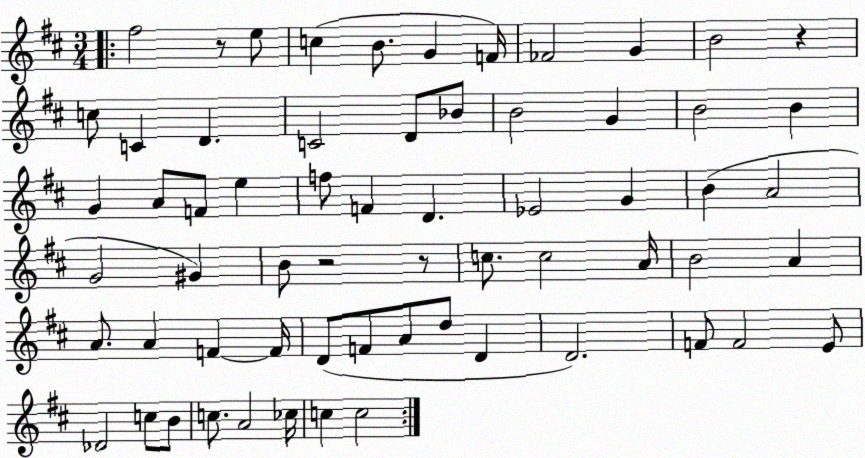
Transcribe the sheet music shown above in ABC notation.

X:1
T:
M:3/4
L:1/8
K:D
|: f4 z e | (=c2 B3/2 G2 =F/2) | _F4 G2 | B4 z2 |
=c =C2 D3 | =C4 D _B | B4 G2 | B4 B2 |
G2 A =F e2 | =f =F2 D3 | _E4 G2 | (B2 A4 |
G4 ^G2) | B z4 z | =c3/2 =c4 A/2 | B4 A2 |
A3/2 A2 =F2- =F/2 | (D =F A d D2 | D6) | =F =F4 E |
_D4 =c B | =c3/2 A4 _c/2 | =c2 =c4 :|